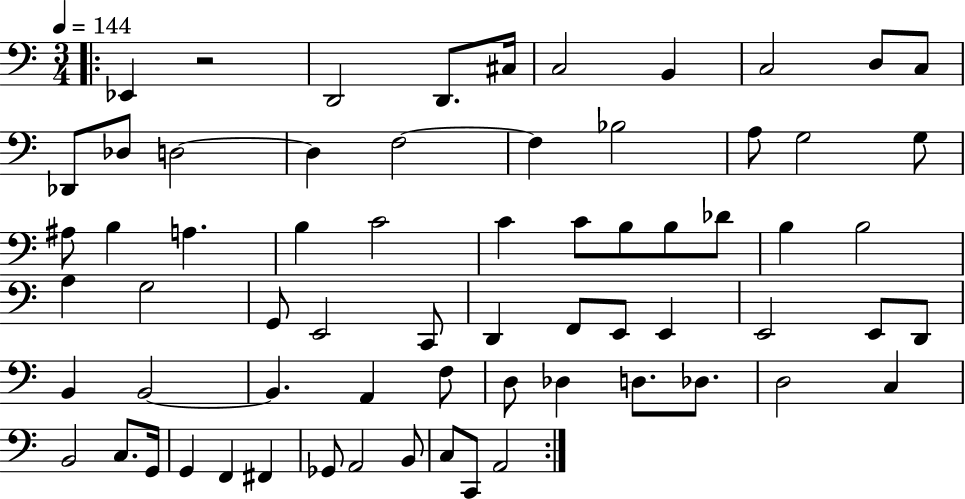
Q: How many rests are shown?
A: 1